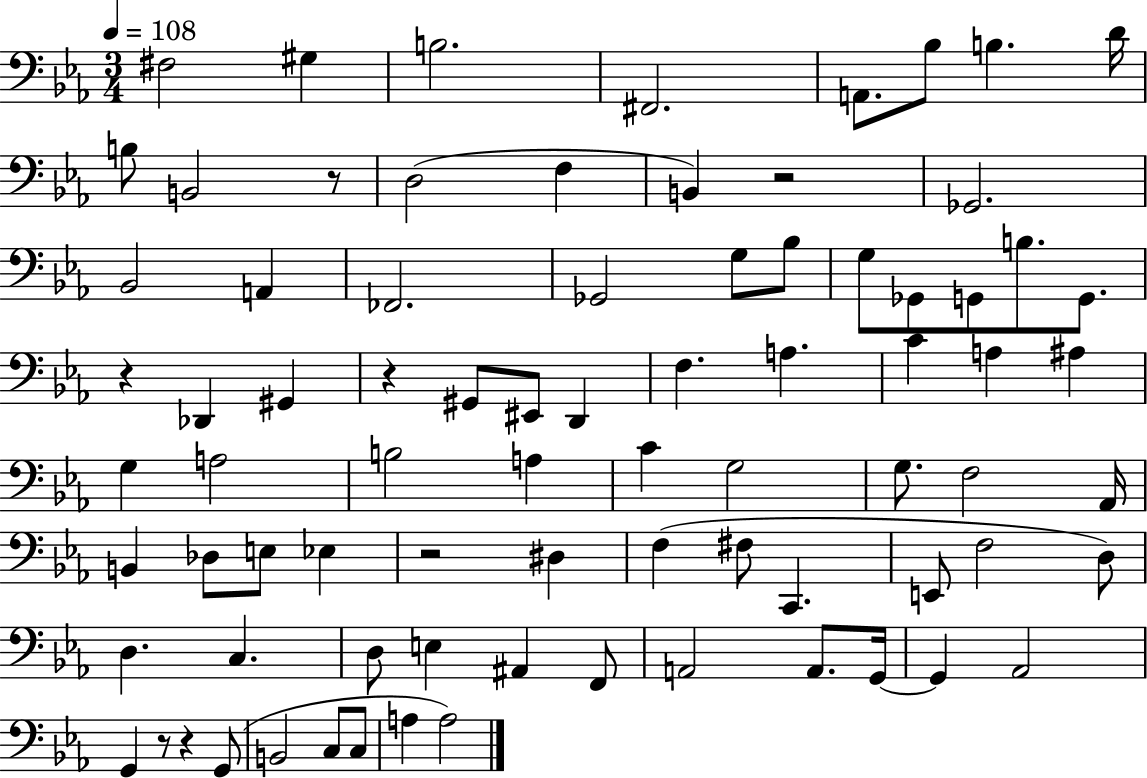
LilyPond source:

{
  \clef bass
  \numericTimeSignature
  \time 3/4
  \key ees \major
  \tempo 4 = 108
  fis2 gis4 | b2. | fis,2. | a,8. bes8 b4. d'16 | \break b8 b,2 r8 | d2( f4 | b,4) r2 | ges,2. | \break bes,2 a,4 | fes,2. | ges,2 g8 bes8 | g8 ges,8 g,8 b8. g,8. | \break r4 des,4 gis,4 | r4 gis,8 eis,8 d,4 | f4. a4. | c'4 a4 ais4 | \break g4 a2 | b2 a4 | c'4 g2 | g8. f2 aes,16 | \break b,4 des8 e8 ees4 | r2 dis4 | f4( fis8 c,4. | e,8 f2 d8) | \break d4. c4. | d8 e4 ais,4 f,8 | a,2 a,8. g,16~ | g,4 aes,2 | \break g,4 r8 r4 g,8( | b,2 c8 c8 | a4 a2) | \bar "|."
}